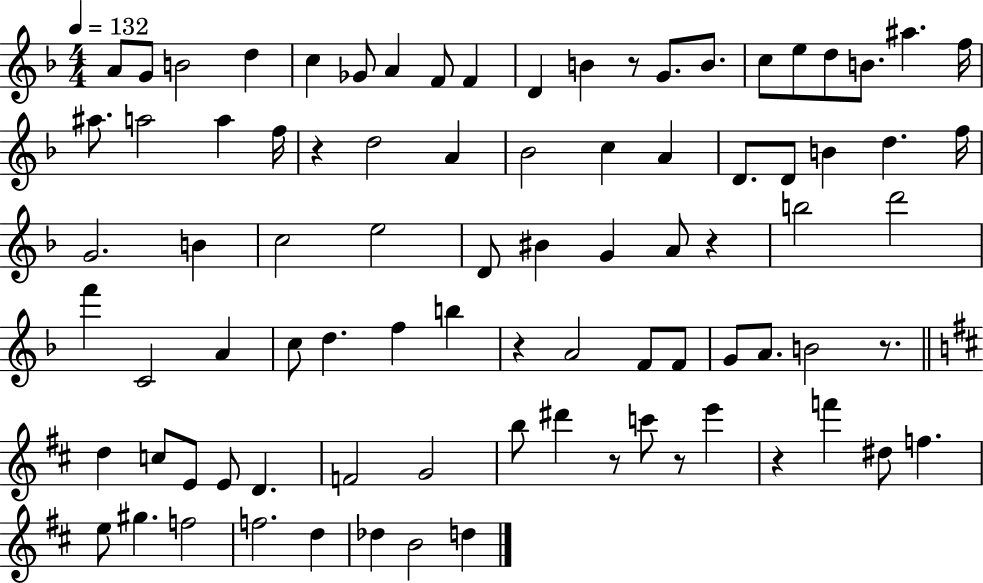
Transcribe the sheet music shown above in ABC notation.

X:1
T:
M:4/4
L:1/8
Q:1/4=132
K:F
A G =B4 d2 | c2 _G A2 F F2 | D2 =B2 z G3/2 =B3/2 | c e d =B3/2 ^a3 f/2 |
^a3/2 =a4 =a2 f/2 | z2 d4 A2 | B4 c2 A2 | D3/2 D =B2 d3 f/2 |
G6 =B2 | c4 e4 | D ^B2 G2 A z2 | =b4 d'4 |
f'2 C4 A2 | c d3 f2 =b2 | z2 A4 F F | G A3/2 =B4 z3/2 ||
K:D
d2 =c E E D3 | =F4 G4 | b ^d'2 z =c' z e'2 | z2 =f'2 ^d =f3 |
e ^g3 =f4 | =f6 d2 | _d2 B4 =d2 |]